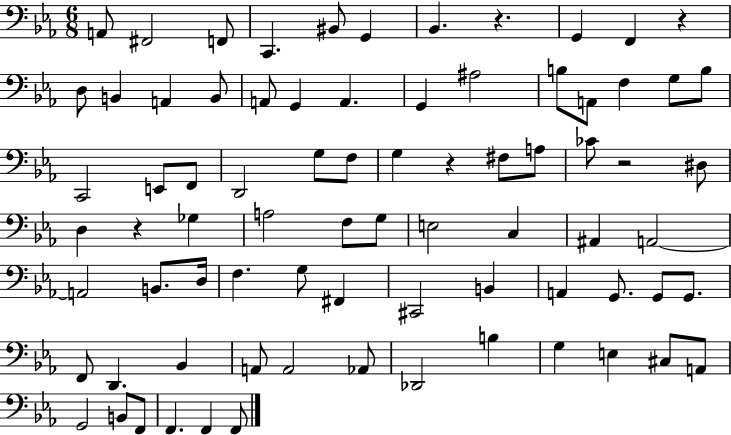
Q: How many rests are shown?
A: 5